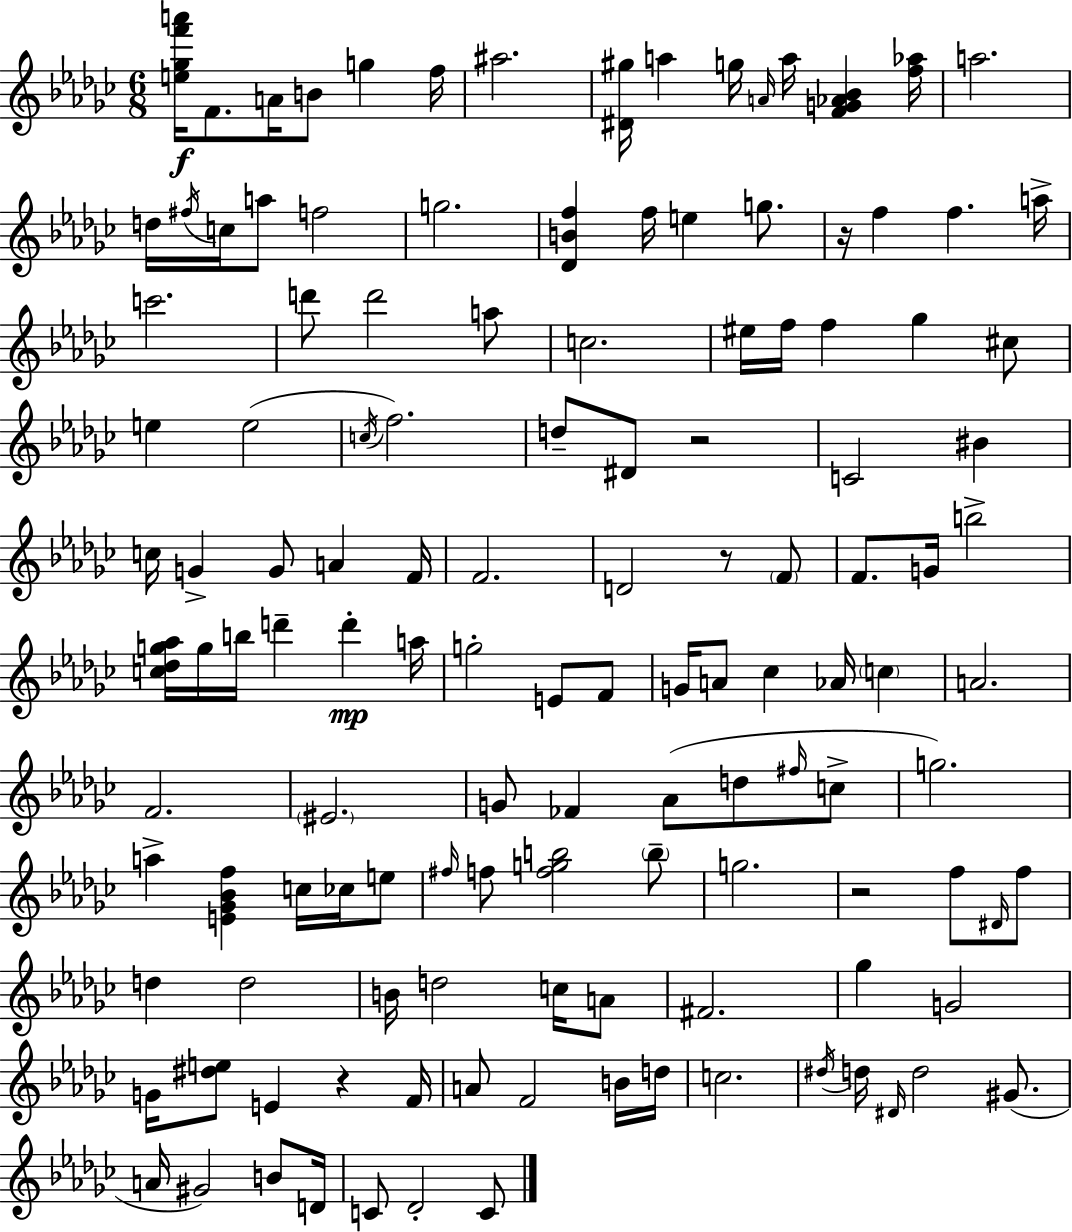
[E5,Gb5,F6,A6]/s F4/e. A4/s B4/e G5/q F5/s A#5/h. [D#4,G#5]/s A5/q G5/s {A4/s} A5/s [F4,G4,Ab4,Bb4]/q [F5,Ab5]/s A5/h. D5/s {F#5/s} C5/s A5/e F5/h G5/h. [Db4,B4,F5]/q F5/s E5/q G5/e. R/s F5/q F5/q. A5/s C6/h. D6/e D6/h A5/e C5/h. E#5/s F5/s F5/q Gb5/q C#5/e E5/q E5/h {C5/s} F5/h. D5/e D#4/e R/h C4/h B#4/q C5/s G4/q G4/e A4/q F4/s F4/h. D4/h R/e F4/e F4/e. G4/s B5/h [C5,Db5,G5,Ab5]/s G5/s B5/s D6/q D6/q A5/s G5/h E4/e F4/e G4/s A4/e Cb5/q Ab4/s C5/q A4/h. F4/h. E#4/h. G4/e Fb4/q Ab4/e D5/e {F#5/s} C5/e G5/h. A5/q [E4,Gb4,Bb4,F5]/q C5/s Cb5/s E5/e {F#5/s} F5/e [F5,G5,B5]/h B5/e G5/h. R/h F5/e {D#4/s} F5/e D5/q D5/h B4/s D5/h C5/s A4/e F#4/h. Gb5/q G4/h G4/s [D#5,E5]/e E4/q R/q F4/s A4/e F4/h B4/s D5/s C5/h. {D#5/s} D5/s {D#4/s} D5/h G#4/e. A4/s G#4/h B4/e D4/s C4/e Db4/h C4/e